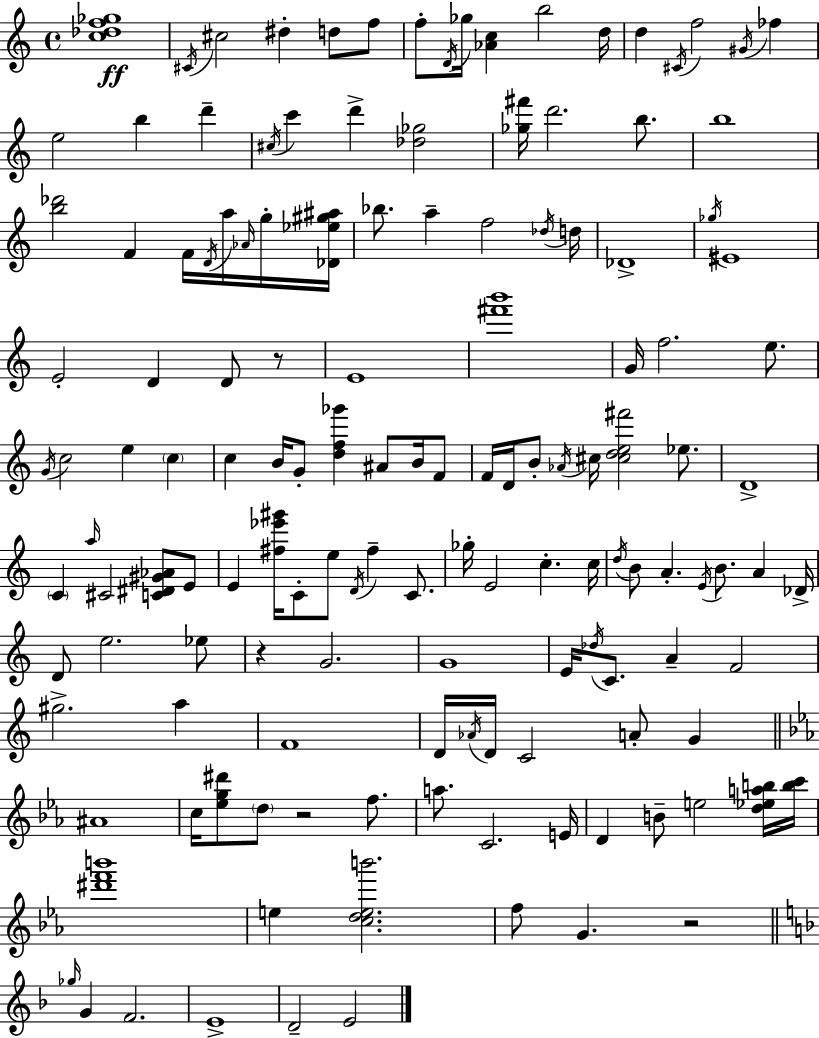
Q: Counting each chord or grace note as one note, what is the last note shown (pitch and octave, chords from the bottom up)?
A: E4